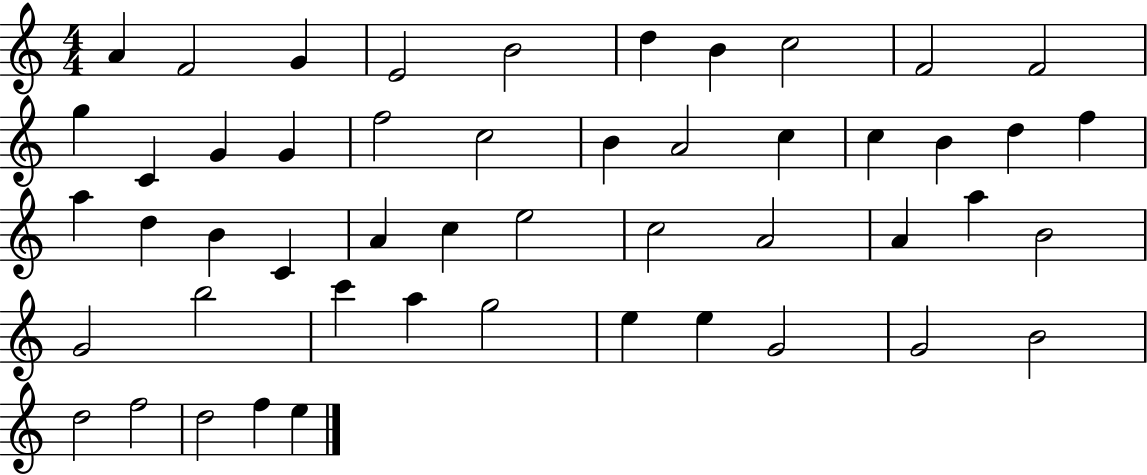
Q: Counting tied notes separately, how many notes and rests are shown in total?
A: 50